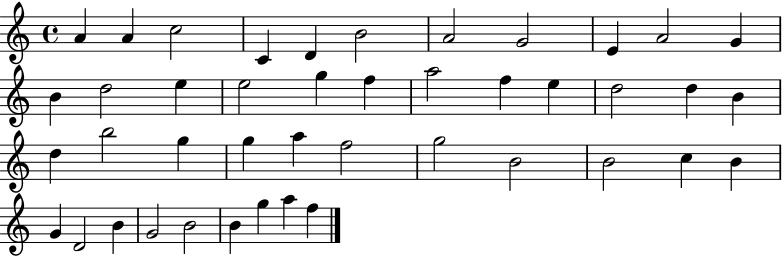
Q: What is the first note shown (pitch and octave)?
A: A4